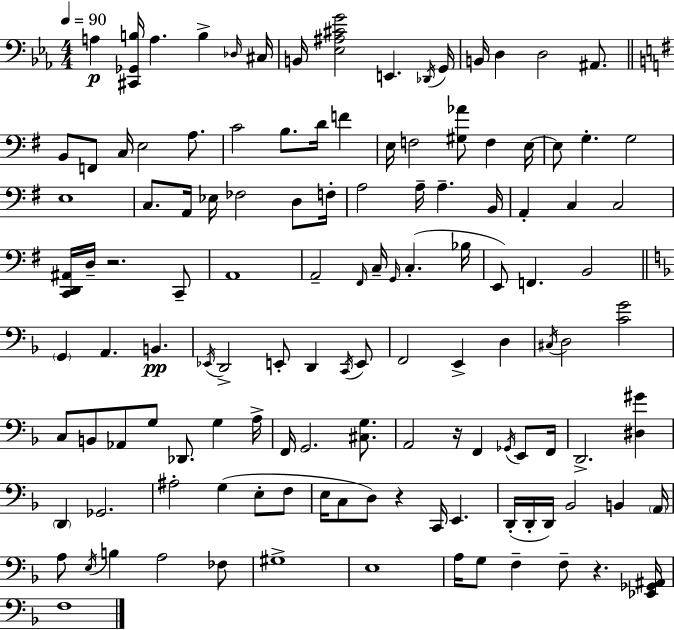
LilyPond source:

{
  \clef bass
  \numericTimeSignature
  \time 4/4
  \key c \minor
  \tempo 4 = 90
  a4\p <cis, ges, b>16 a4. b4-> \grace { des16 } cis16 | b,16 <ees ais cis' g'>2 e,4. \acciaccatura { des,16 } g,16 | b,16 d4 d2 ais,8. | \bar "||" \break \key g \major b,8 f,8 c16 e2 a8. | c'2 b8. d'16 f'4 | e16 f2 <gis aes'>8 f4 e16~ | e8 g4.-. g2 | \break e1 | c8. a,16 ees16 fes2 d8 f16-. | a2 a16-- a4.-- b,16 | a,4-. c4 c2 | \break <c, d, ais,>16 d16-- r2. c,8-- | a,1 | a,2-- \grace { fis,16 } c16-- \grace { g,16 }( c4.-. bes16 | e,8) f,4. b,2 | \break \bar "||" \break \key f \major \parenthesize g,4 a,4. b,4.\pp | \acciaccatura { ees,16 } d,2-> e,8-. d,4 \acciaccatura { c,16 } e,8 | f,2 e,4-> d4 | \acciaccatura { cis16 } d2 <c' g'>2 | \break c8 b,8 aes,8 g8 des,8. g4 a16-> | f,16 g,2. <cis g>8. | a,2 r16 f,4 \acciaccatura { ges,16 } e,8 f,16 | d,2.-> <dis gis'>4 | \break \parenthesize d,4 ges,2. | ais2-. g4( e8-. f8 | e16 c8 d8) r4 c,16 e,4. | d,16-.( d,16-. d,16) bes,2 b,4 \parenthesize a,16 | \break a8 \acciaccatura { e16 } b4 a2 fes8 | gis1-> | e1 | a16 g8 f4-- f8-- r4. <ees, ges, ais,>16 | \break f1 | \bar "|."
}